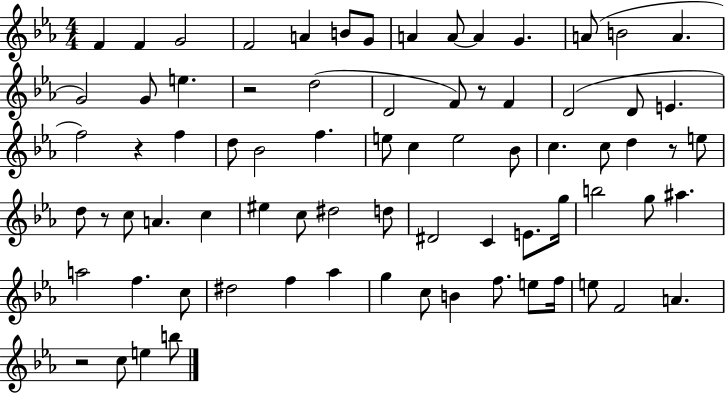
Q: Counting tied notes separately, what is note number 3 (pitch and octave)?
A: G4